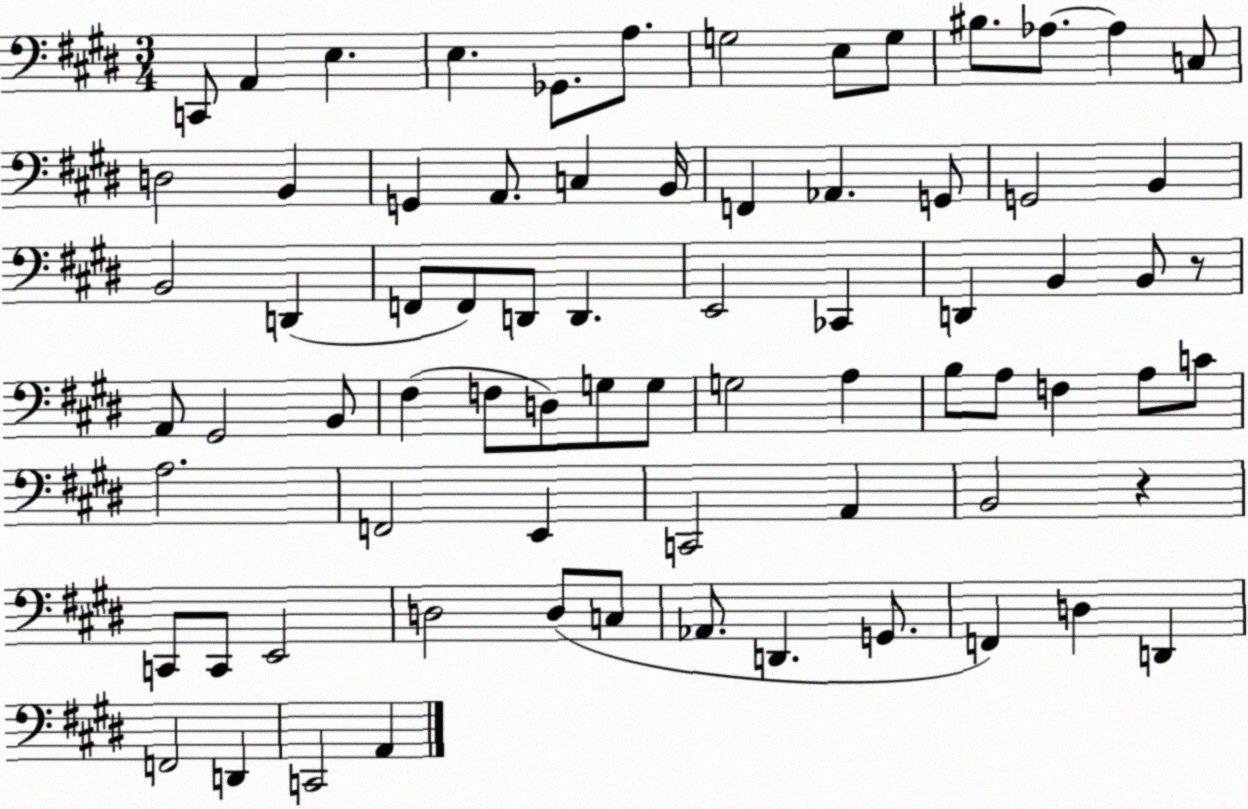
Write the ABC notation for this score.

X:1
T:
M:3/4
L:1/8
K:E clef=bass
=C,, A,,2 E,3 | E,3 _G,,3/2 A,3/2 | =G,4 E, =G, | ^B,3/2 _A,3/2- _A,2 =C, |
=D,4 B,,2 | =G,,2 A,,3/2 =C,2 B,,/2 | =F,,2 _A,,3 =G,, | =G,,4 B,,2 |
B,,4 (=D,,2 | =F,, =F,,) =D,, =D,,3 | E,,4 _C,,2 | =D,,2 B,,2 B,, z |
A,, G,,4 B,, | (F,2 =F, =D,) =G, =G, | =G,4 A,2 | B, A, =F,2 A, =C |
A,6 | =F,,4 E,,2 | =C,,4 A,,2 | B,,4 z2 |
=C,, =C,, E,,4 | =D,4 (=D, =C, | _A,,3/2 =D,,3 =G,,3/2 | =F,,2) =D,2 =D,,2 |
=F,,4 =D,,2 | =C,,4 A,,2 |]